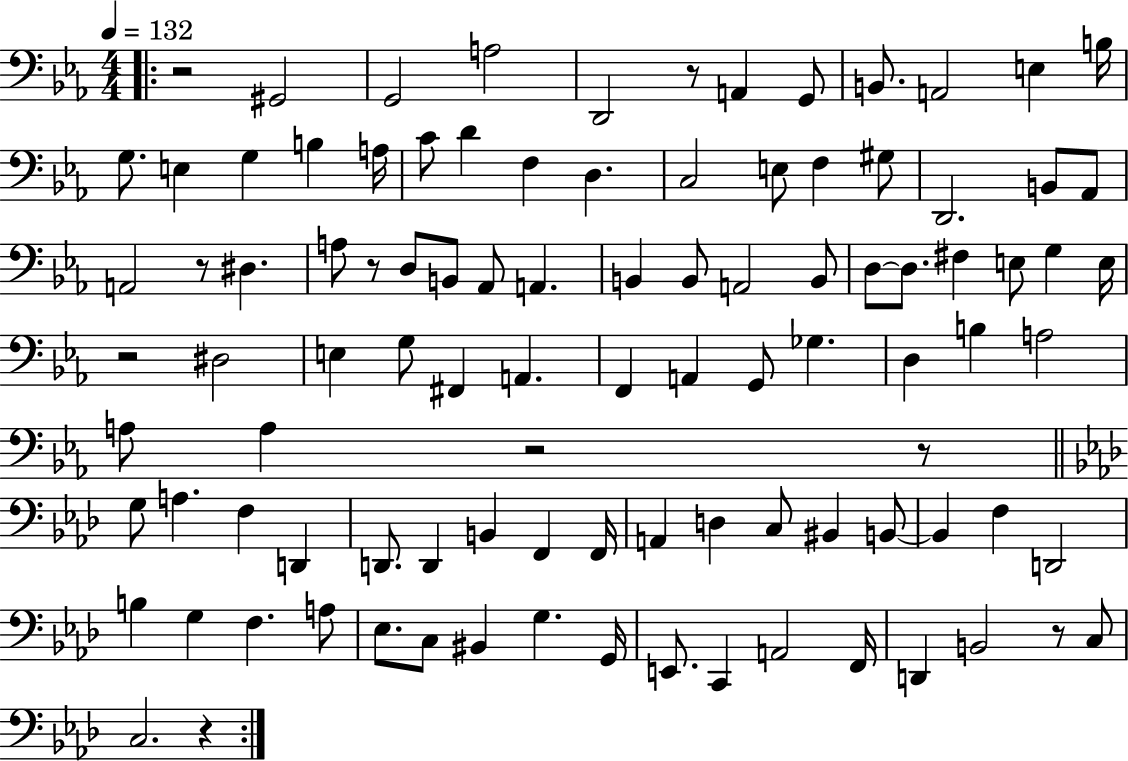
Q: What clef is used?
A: bass